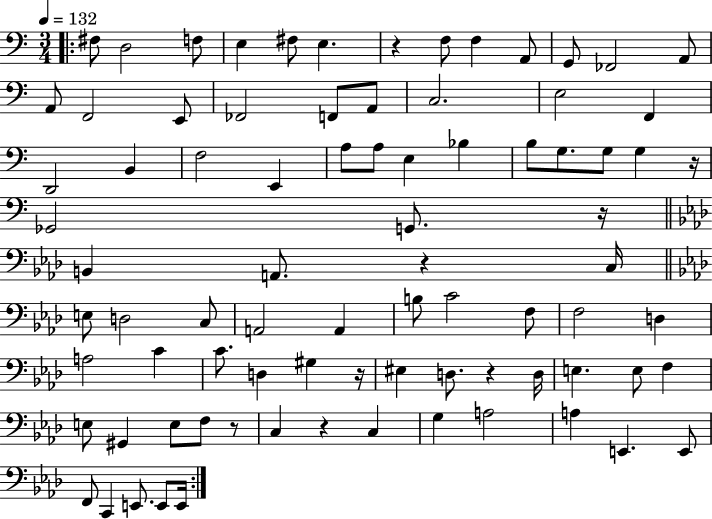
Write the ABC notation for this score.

X:1
T:
M:3/4
L:1/8
Q:1/4=132
K:C clef=bass
|: ^F, D,4 =F, | E,2 ^F, E,3 | z2 F, F,2 A,, | G,, _F,,4 A,, |
A,, F,,4 E,, | _F,,4 =F,, A,, | C,6 | E,4 F,,2 |
D,,4 B,,2 | F,4 E,,2 | A, A, E,2 _B,2 | B, G,3/2 G, G,2 z/2 |
_G,,4 =G,,3/2 z/2 ||
K:Fm clef=bass
=B,,2 =A,,3/2 z2 C,/2 ||
K:Ab clef=bass
=E, =D,4 C, | =A,,4 =A,,2 | =B, C4 F, | F,4 =D,2 |
=A,4 C2 | C3/2 =D,2 ^G,2 z/2 | ^E,2 =D,3/2 z2 =D,/2 | =E,3 =E, F,2 |
=E, ^G,,2 =E, F, z | C,2 z2 C,2 | G,2 =A,4 | =A,2 =E,,3 =E,, |
F,, C,,2 =E,,3/2 =E,, =E,,/2 :|